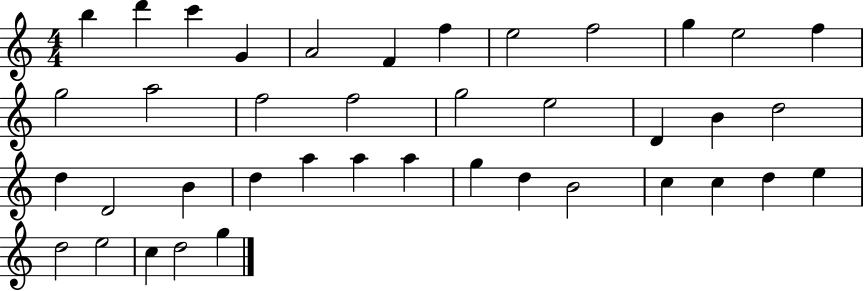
X:1
T:
M:4/4
L:1/8
K:C
b2 d'2 c'2 G2 | A4 F2 f2 | e4 f4 | g2 e4 f2 |
g4 a4 | f4 f4 | g4 e4 | D2 B2 d4 |
d2 D4 B2 | d2 a2 a2 a2 | g2 d2 B4 | c2 c2 d2 e2 |
d4 e4 | c2 d4 g2 |]